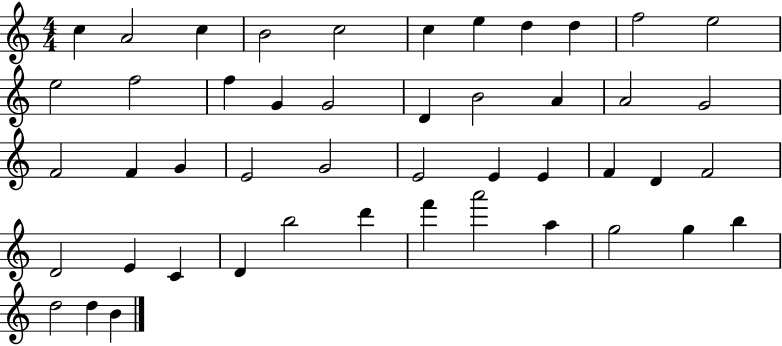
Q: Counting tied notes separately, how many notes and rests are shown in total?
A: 47